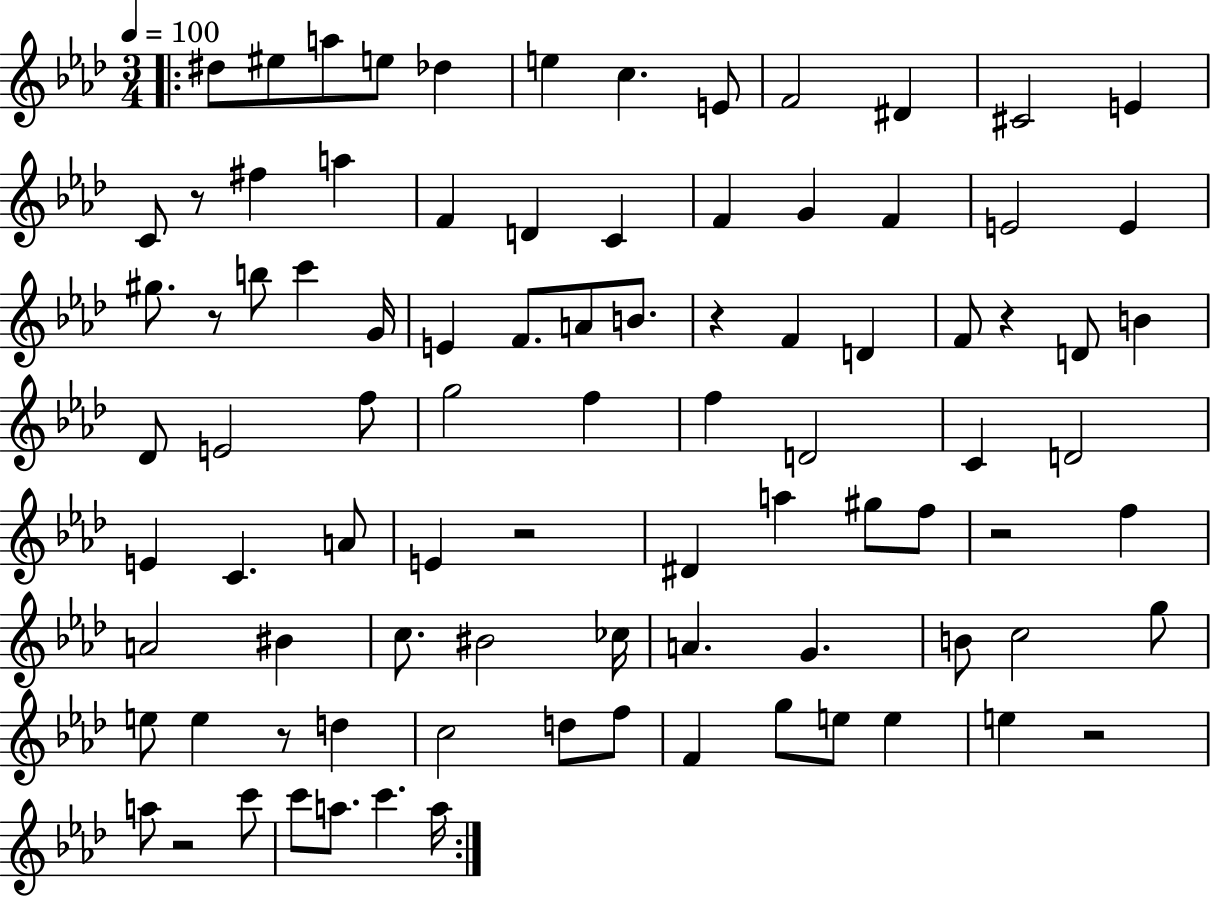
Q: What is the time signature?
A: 3/4